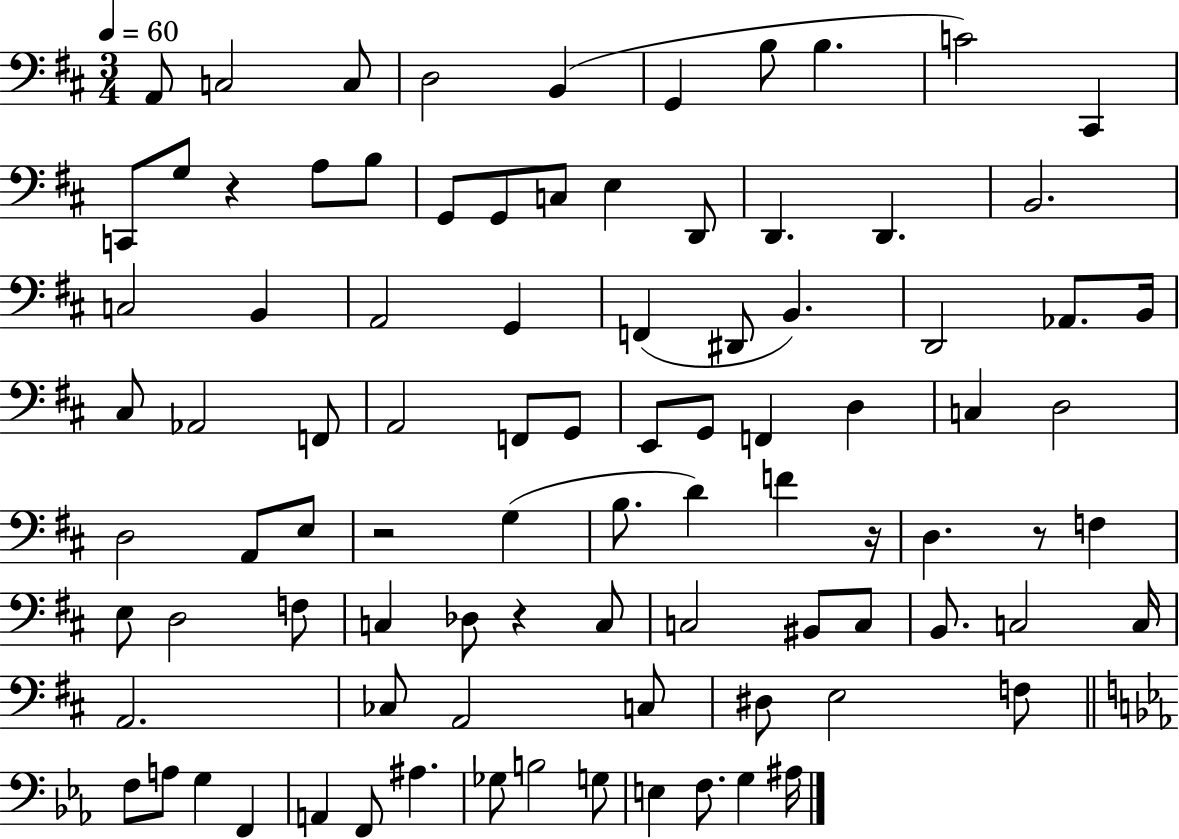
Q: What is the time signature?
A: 3/4